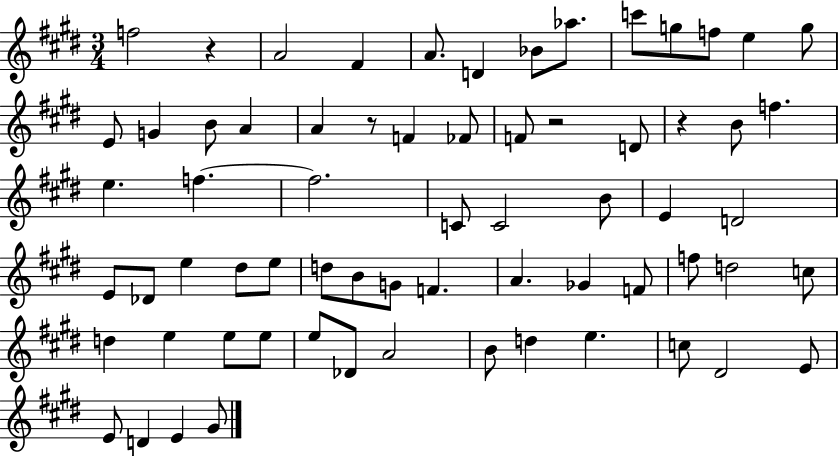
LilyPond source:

{
  \clef treble
  \numericTimeSignature
  \time 3/4
  \key e \major
  f''2 r4 | a'2 fis'4 | a'8. d'4 bes'8 aes''8. | c'''8 g''8 f''8 e''4 g''8 | \break e'8 g'4 b'8 a'4 | a'4 r8 f'4 fes'8 | f'8 r2 d'8 | r4 b'8 f''4. | \break e''4. f''4.~ | f''2. | c'8 c'2 b'8 | e'4 d'2 | \break e'8 des'8 e''4 dis''8 e''8 | d''8 b'8 g'8 f'4. | a'4. ges'4 f'8 | f''8 d''2 c''8 | \break d''4 e''4 e''8 e''8 | e''8 des'8 a'2 | b'8 d''4 e''4. | c''8 dis'2 e'8 | \break e'8 d'4 e'4 gis'8 | \bar "|."
}